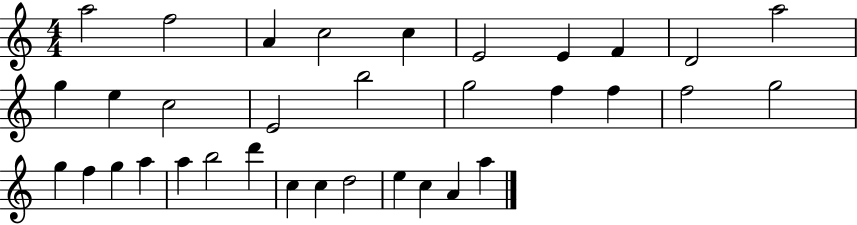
X:1
T:
M:4/4
L:1/8
K:C
a4 f4 | A2 c4 c2 | E4 E2 F2 | D4 a4 |
g2 e2 c4 | E4 b4 | g4 f2 f2 | f4 g4 |
g2 f2 g2 a2 | a2 b4 d'2 | c2 c2 d4 | e2 c2 A2 a2 |]